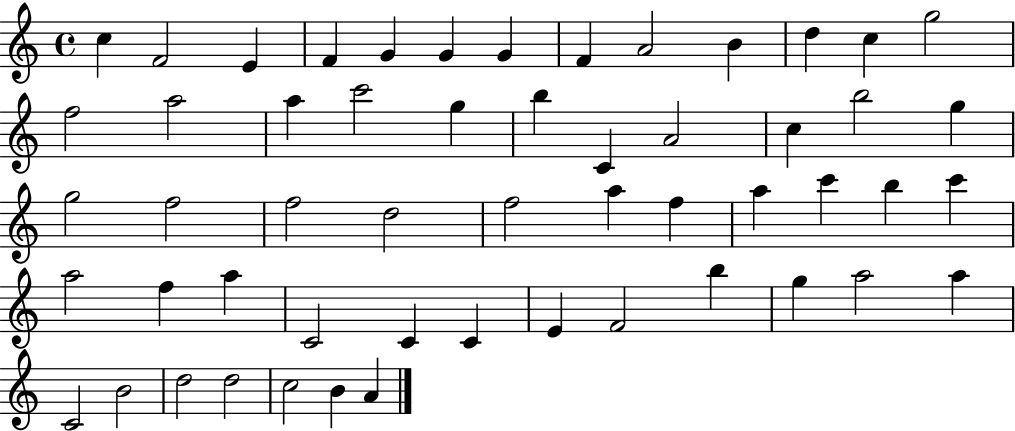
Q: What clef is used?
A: treble